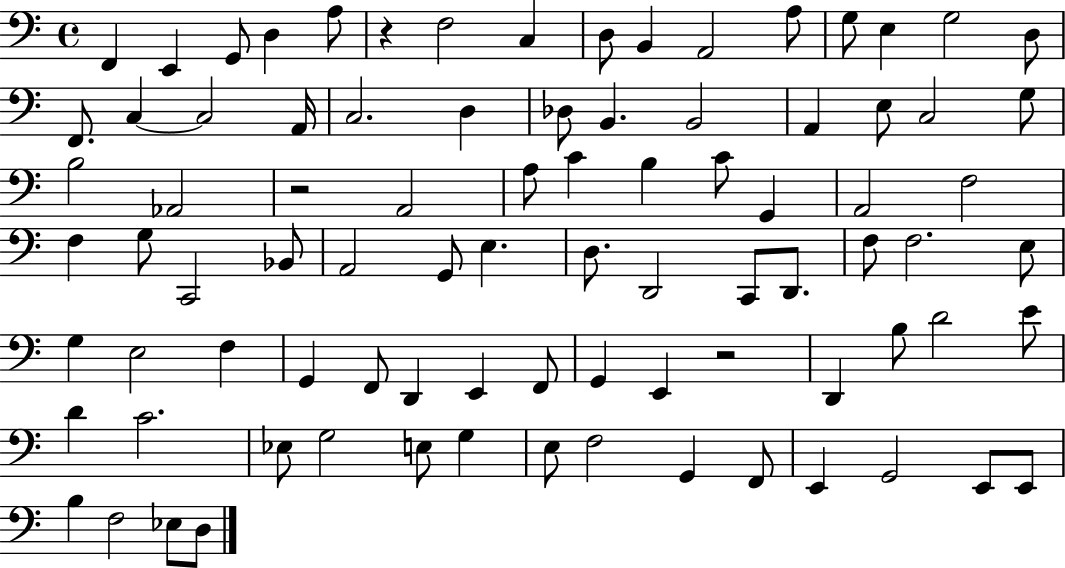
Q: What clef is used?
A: bass